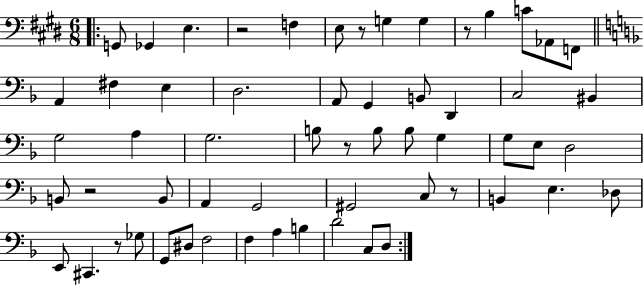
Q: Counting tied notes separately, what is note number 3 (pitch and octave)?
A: E3